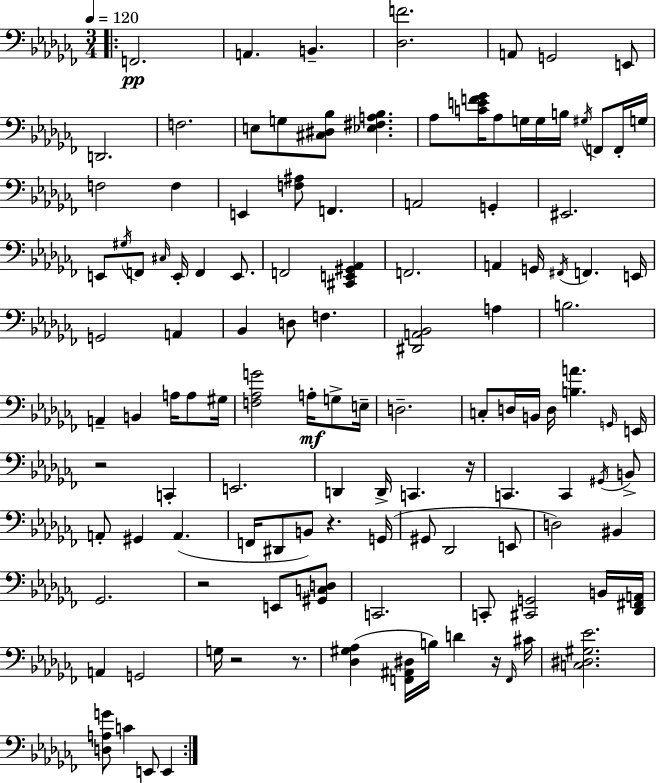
X:1
T:
M:3/4
L:1/8
Q:1/4=120
K:Abm clef=bass
|: !pp!=F,,6 | =A,,3 !tenuto!=B,,3 | [D,=F]6 | =A,, =G,,4 =E,, |
=D,,6 | =F,6 | =E, =G, [^C,^D,B,] [_E,^F,=A,B,]3 | A, [=C=E=FG]/2 A, =G,/2 =G,/2 =B,/2 {/^G,/2} =F,, .=F,,/2 =G,/2 |
=F,4 =F,2 | =E,,2 [=F,^A,] =F,,3 | =A,,4 .=G,,2 | ^E,,6 |
=E,, {/^G,/2} =F,, {^C,/2} .=E,,/2 =F,,2 =E,,3/2 | =F,,4 [^C,,=E,,^G,,A,,]2 | =F,,6 | =A,,2 =G,,/2 {/^F,,/2} =F,,3 =E,,/2 |
=G,,4 =A,,2 | B,,2 =D, =F,3 | [^D,,=A,,B,,]4 =A,2 | =B,6 |
!tenuto!=A,,2 =B,,2 =A,/2 =A, ^G,/2 | [=F,A,=G]4 !mf!.=A,/2 !accent!=G, !tenuto!=E,/2 | !tenuto!=D,6 | .=C, =D,/2 =B,,/2 =D,/2 [=B,=A]3 {=G,,/2} =E,,/2 |
z4 .=C,,2 | =E,,6 | =D,,2 !accent!=D,,/2 =C,,3 z/2 | =C,,3 =C,,2 {/^G,,/2} !accent!=B,, |
.=A,, ^G,,2 (=A,,3 | =F,,/2 ^D,, =B,,) z3 (=G,,/2 | ^G,, D,,4 =E,, | =D,4) ^B,,2 |
G,,6 | z4 =E,, [^G,,=C,=D,] | =C,,6 | .=C,, [^C,,=G,,]4 =B,,/2 [D,,^F,,=A,,]/2 |
=A,,2 =G,,4 | =G,/2 z4 z3/2 | ([D,^G,A,]2 [=F,,^A,,^D,]/2 =B,/2) =D2 z/2 {=F,,/2} ^C/2 | [=C,^D,^G,E]6 |
[=D,=A,=G] =C2 =E,, =E,,2 :|